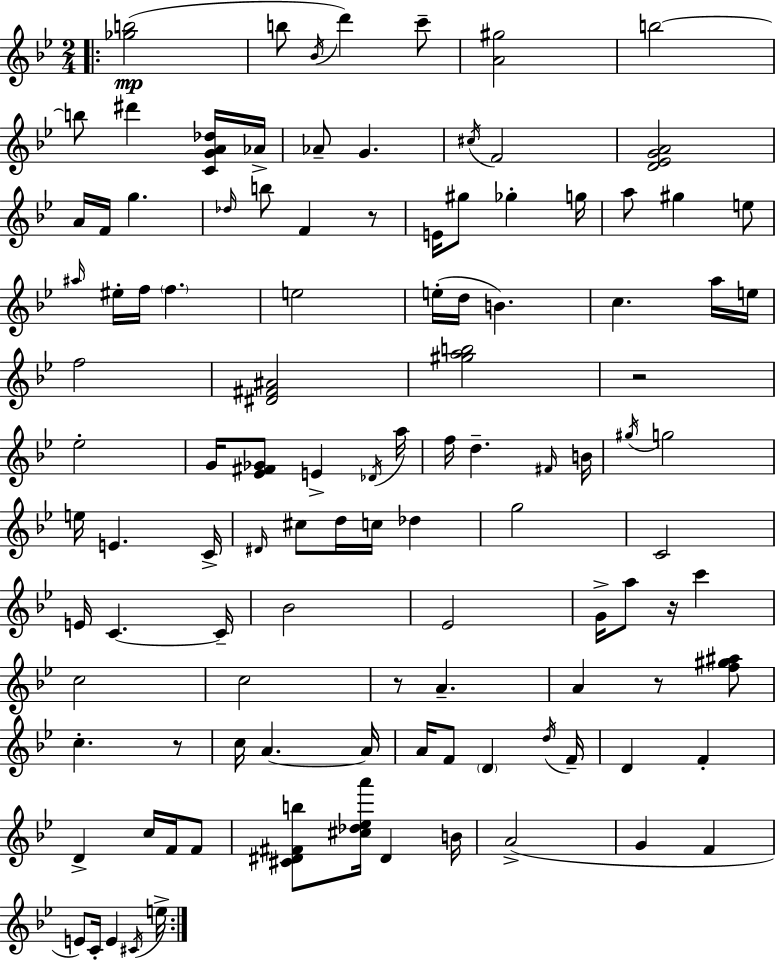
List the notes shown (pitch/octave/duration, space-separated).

[Gb5,B5]/h B5/e {Bb4/s} D6/q C6/e [A4,G#5]/h B5/h B5/e D#6/q [C4,G4,A4,Db5]/s Ab4/s Ab4/e G4/q. {C#5/s} F4/h [D4,Eb4,G4,A4]/h A4/s F4/s G5/q. {Db5/s} B5/e F4/q R/e E4/s G#5/e Gb5/q G5/s A5/e G#5/q E5/e {A#5/s} E#5/s F5/s F5/q. E5/h E5/s D5/s B4/q. C5/q. A5/s E5/s F5/h [D#4,F#4,A#4]/h [G#5,A5,B5]/h R/h Eb5/h G4/s [Eb4,F#4,Gb4]/e E4/q {Db4/s} A5/s F5/s D5/q. {F#4/s} B4/s {G#5/s} G5/h E5/s E4/q. C4/s {D#4/s} C#5/e D5/s C5/s Db5/q G5/h C4/h E4/s C4/q. C4/s Bb4/h Eb4/h G4/s A5/e R/s C6/q C5/h C5/h R/e A4/q. A4/q R/e [F5,G#5,A#5]/e C5/q. R/e C5/s A4/q. A4/s A4/s F4/e D4/q {D5/s} F4/s D4/q F4/q D4/q C5/s F4/s F4/e [C#4,D#4,F#4,B5]/e [C#5,Db5,Eb5,A6]/s D#4/q B4/s A4/h G4/q F4/q E4/e C4/s E4/q {C#4/s} E5/s